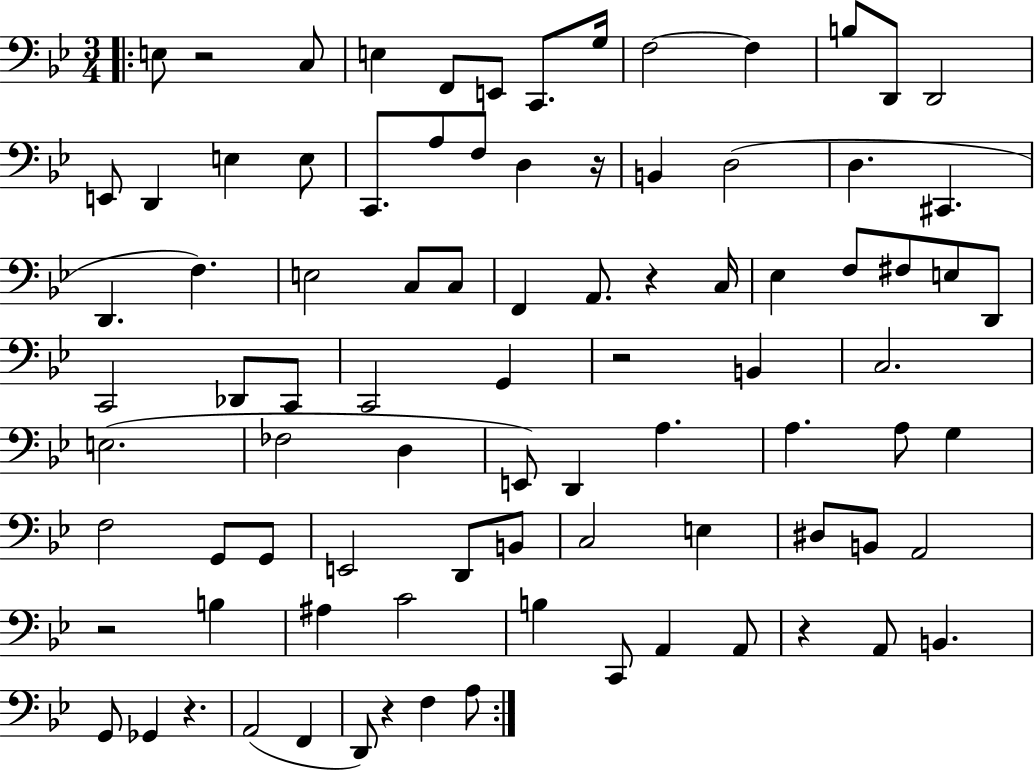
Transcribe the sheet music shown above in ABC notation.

X:1
T:
M:3/4
L:1/8
K:Bb clef=bass
|: =E, z4 C, | =E,2 F,, =E,, C,,3/2 G,/2 | F,4- F,2 | =B, D,, D,,4 |
=E,, D,,2 =E,2 =E, | C,,3/2 A, F, D,2 z/2 | =B,,2 (D,4 | D,3 ^C,,3 |
D,,3 F,3) | =E,4 C, C, | F,,2 A,,3/2 z2 C,/2 | E,2 F, ^F, =E, D,, |
C,,4 _D,, C,, | C,,4 G,,2 | z4 =B,,2 | C,6 |
(=E,6 | _F,4 D,2 | =E,,) D,,2 A,3 | A,3 A, G,2 |
F,4 G,, G,, | =E,,4 D,, =B,, | C,4 =E,2 | ^D, =B,, A,,4 |
z4 =B,2 | ^A,2 C4 | =B,2 C,, A,,2 A,, | z2 A,, =B,,3 |
G,, _G,,2 z3 | (A,,4 F,,2 | D,,) z2 F,2 A, :|